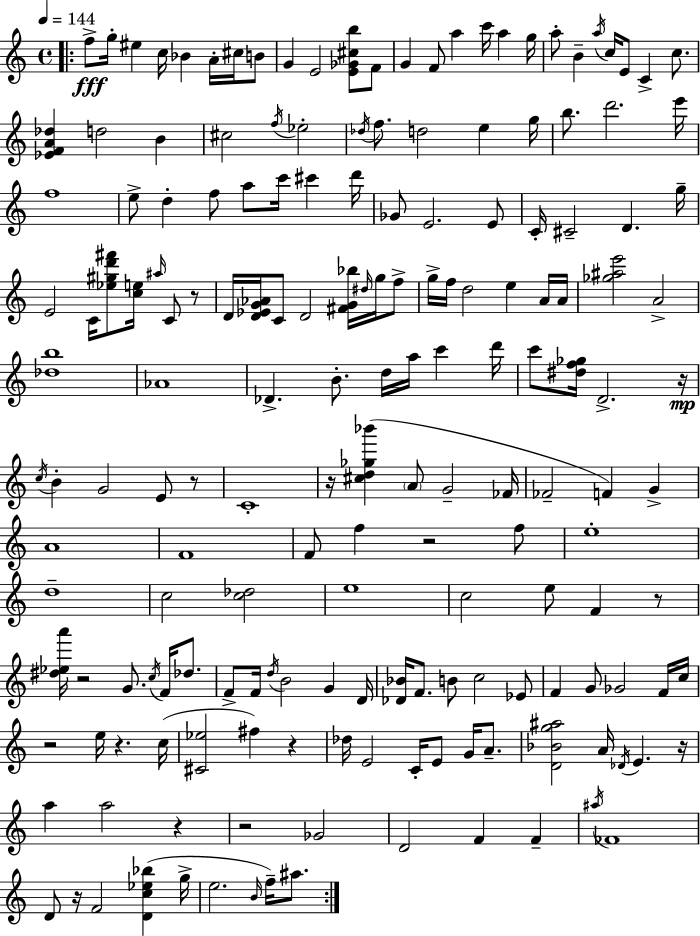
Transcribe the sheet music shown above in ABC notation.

X:1
T:
M:C
L:1/8
Q:1/4=144
K:C
|: !fff!!accent!f .g/2 ^e2 c/2 _B2 .A/2 ^c/2 =B | G2 E4 [E_G^cb] F | G2 F a2 c'/2 a2 g/2 | .a !tenuto!B2 {/a/2} c/2 E !accent!C2 c3/2 |
[_EFA_d]2 =d4 B2 | ^c4 {/f/2} ._e4 | {/_d/2} f3/2 =d4 e2 g/2 | b3/2 d'6 e'/2 |
f8 | !accent!e .d2 f a c'/2 ^c'2 d'/2 | _G E6 E | .C/2 !tenuto!^C4 D3 !tenuto!g/2 |
E4 C/2 [_e^gd'^f'] [c=e]/2 {^a/2} C z | D/2 [D_EG_A]/2 C D4 [^FG_b]/2 {^d/2} g/2 !accent!=f | !accent!g/2 f/2 d4 e2 A/2 A/2 | [_g^ae']4 !accent!=A4 |
[_db]8 | _A8 | !accent!_D3 .B3/2 =d/2 a/2 c'2 =d'/2 | c' [^df_g]/2 !accent!=D6 !mp!z/2 |
{/c/2} .B2 G4 E z | .C8 | z/2 ([^cd_g_b']2 A !tenuto!=G4 _F/2 | !tenuto!_F4 =F2) !accent!G2 |
A8 | F8 | F f2 z4 f | .e8 |
!tenuto!d8 | c4 [c_d]4 | e8 | c4 e F2 z |
[^d_ea']/2 z4 G3/2 {/c/2} F/2 _d3/2 | !accent!F F/2 {/d/2} B4 G2 D/2 | [_D_B]/2 F3/2 =B c4 _E | F2 G _G4 F/2 c/2 |
z4 e/2 z3 (c/2 | [^C_e]4 ^f2) z2 | _d/2 E4 .C/2 E G/2 !tenuto!A3/2 | [D_Bg^a]4 =A/2 {/_D/2} E3 z/2 |
a2 a4 z2 | z4 _G4 | D4 F2 !tenuto!F2 | {/^a/2} _F8 |
D z/2 F4 ([Dc_e_b]2 !accent!g/2 | e6 {B/2} !tenuto!f/2) ^a3/2 :|